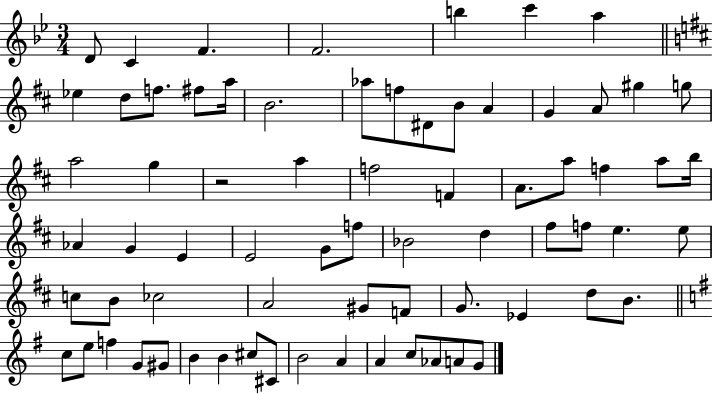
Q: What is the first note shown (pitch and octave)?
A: D4